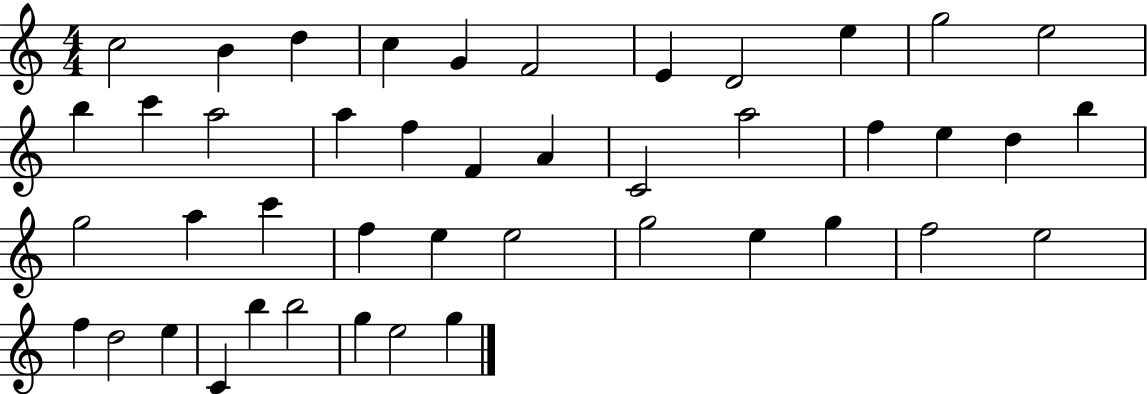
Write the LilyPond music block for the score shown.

{
  \clef treble
  \numericTimeSignature
  \time 4/4
  \key c \major
  c''2 b'4 d''4 | c''4 g'4 f'2 | e'4 d'2 e''4 | g''2 e''2 | \break b''4 c'''4 a''2 | a''4 f''4 f'4 a'4 | c'2 a''2 | f''4 e''4 d''4 b''4 | \break g''2 a''4 c'''4 | f''4 e''4 e''2 | g''2 e''4 g''4 | f''2 e''2 | \break f''4 d''2 e''4 | c'4 b''4 b''2 | g''4 e''2 g''4 | \bar "|."
}